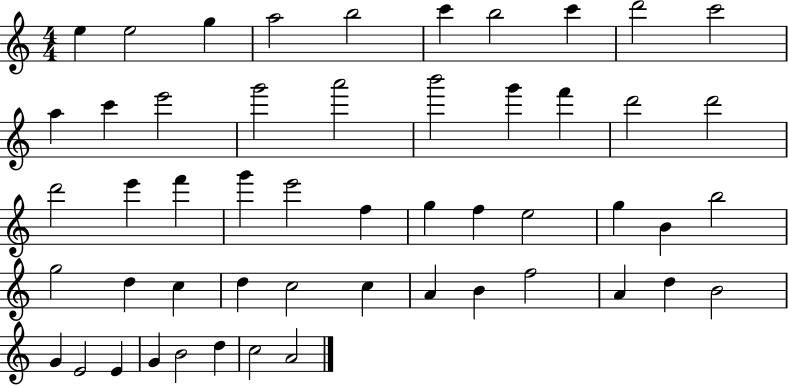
X:1
T:
M:4/4
L:1/8
K:C
e2 e4 g2 | a4 b4 | c'2 b4 c'2 | d'4 c'4 |
a2 c'2 e'4 | g'4 a'4 | b'4 g'2 f'2 | d'4 d'4 |
d'4 e'2 f'2 | g'2 e'4 f2 | g2 f2 e4 | g2 B2 b4 |
g4 d2 c2 | d2 c4 c2 | A2 B2 f4 | A2 d2 B4 |
G2 E4 E2 | G2 B4 d2 | c4 A4 |]